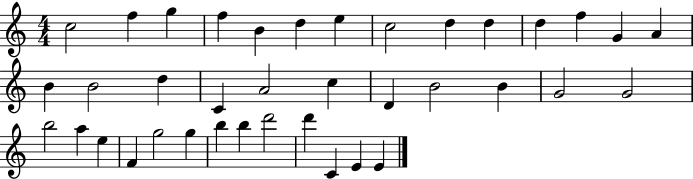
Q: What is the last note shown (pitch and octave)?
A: E4